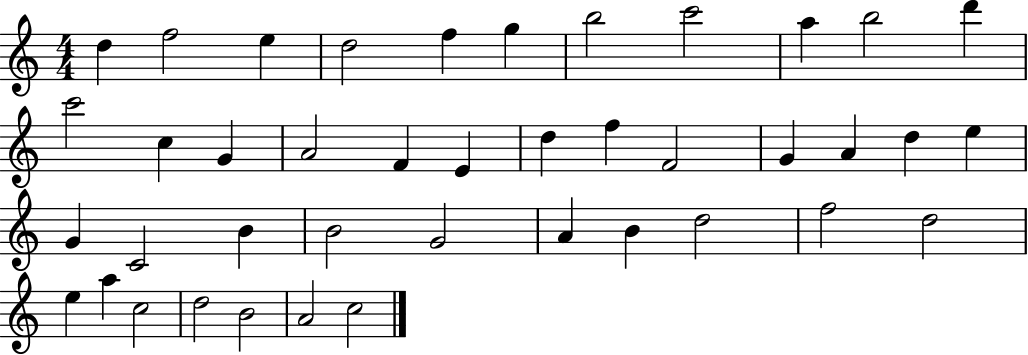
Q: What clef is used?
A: treble